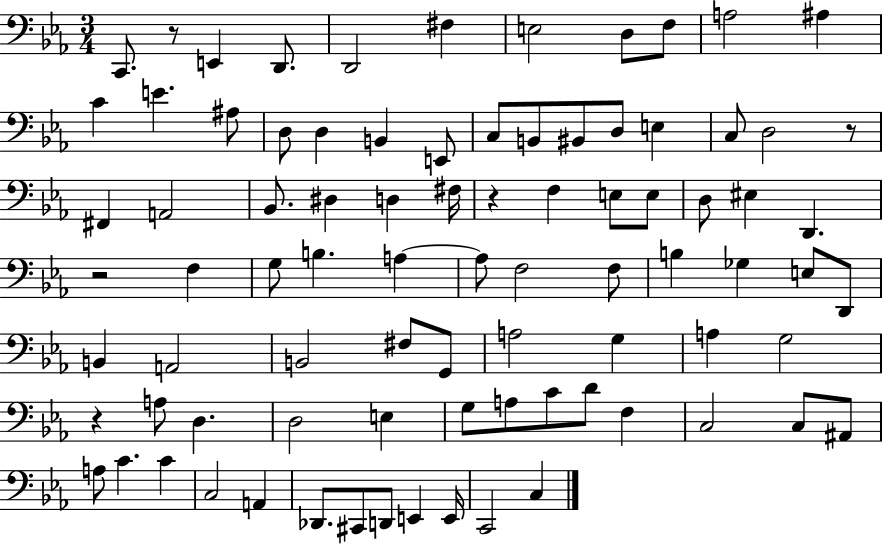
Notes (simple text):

C2/e. R/e E2/q D2/e. D2/h F#3/q E3/h D3/e F3/e A3/h A#3/q C4/q E4/q. A#3/e D3/e D3/q B2/q E2/e C3/e B2/e B#2/e D3/e E3/q C3/e D3/h R/e F#2/q A2/h Bb2/e. D#3/q D3/q F#3/s R/q F3/q E3/e E3/e D3/e E#3/q D2/q. R/h F3/q G3/e B3/q. A3/q A3/e F3/h F3/e B3/q Gb3/q E3/e D2/e B2/q A2/h B2/h F#3/e G2/e A3/h G3/q A3/q G3/h R/q A3/e D3/q. D3/h E3/q G3/e A3/e C4/e D4/e F3/q C3/h C3/e A#2/e A3/e C4/q. C4/q C3/h A2/q Db2/e. C#2/e D2/e E2/q E2/s C2/h C3/q